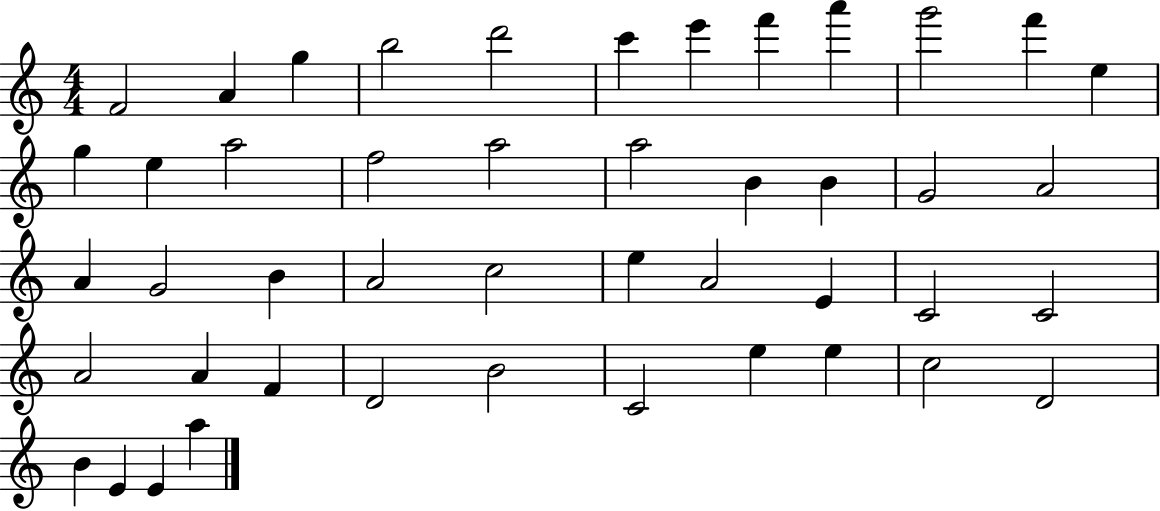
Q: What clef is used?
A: treble